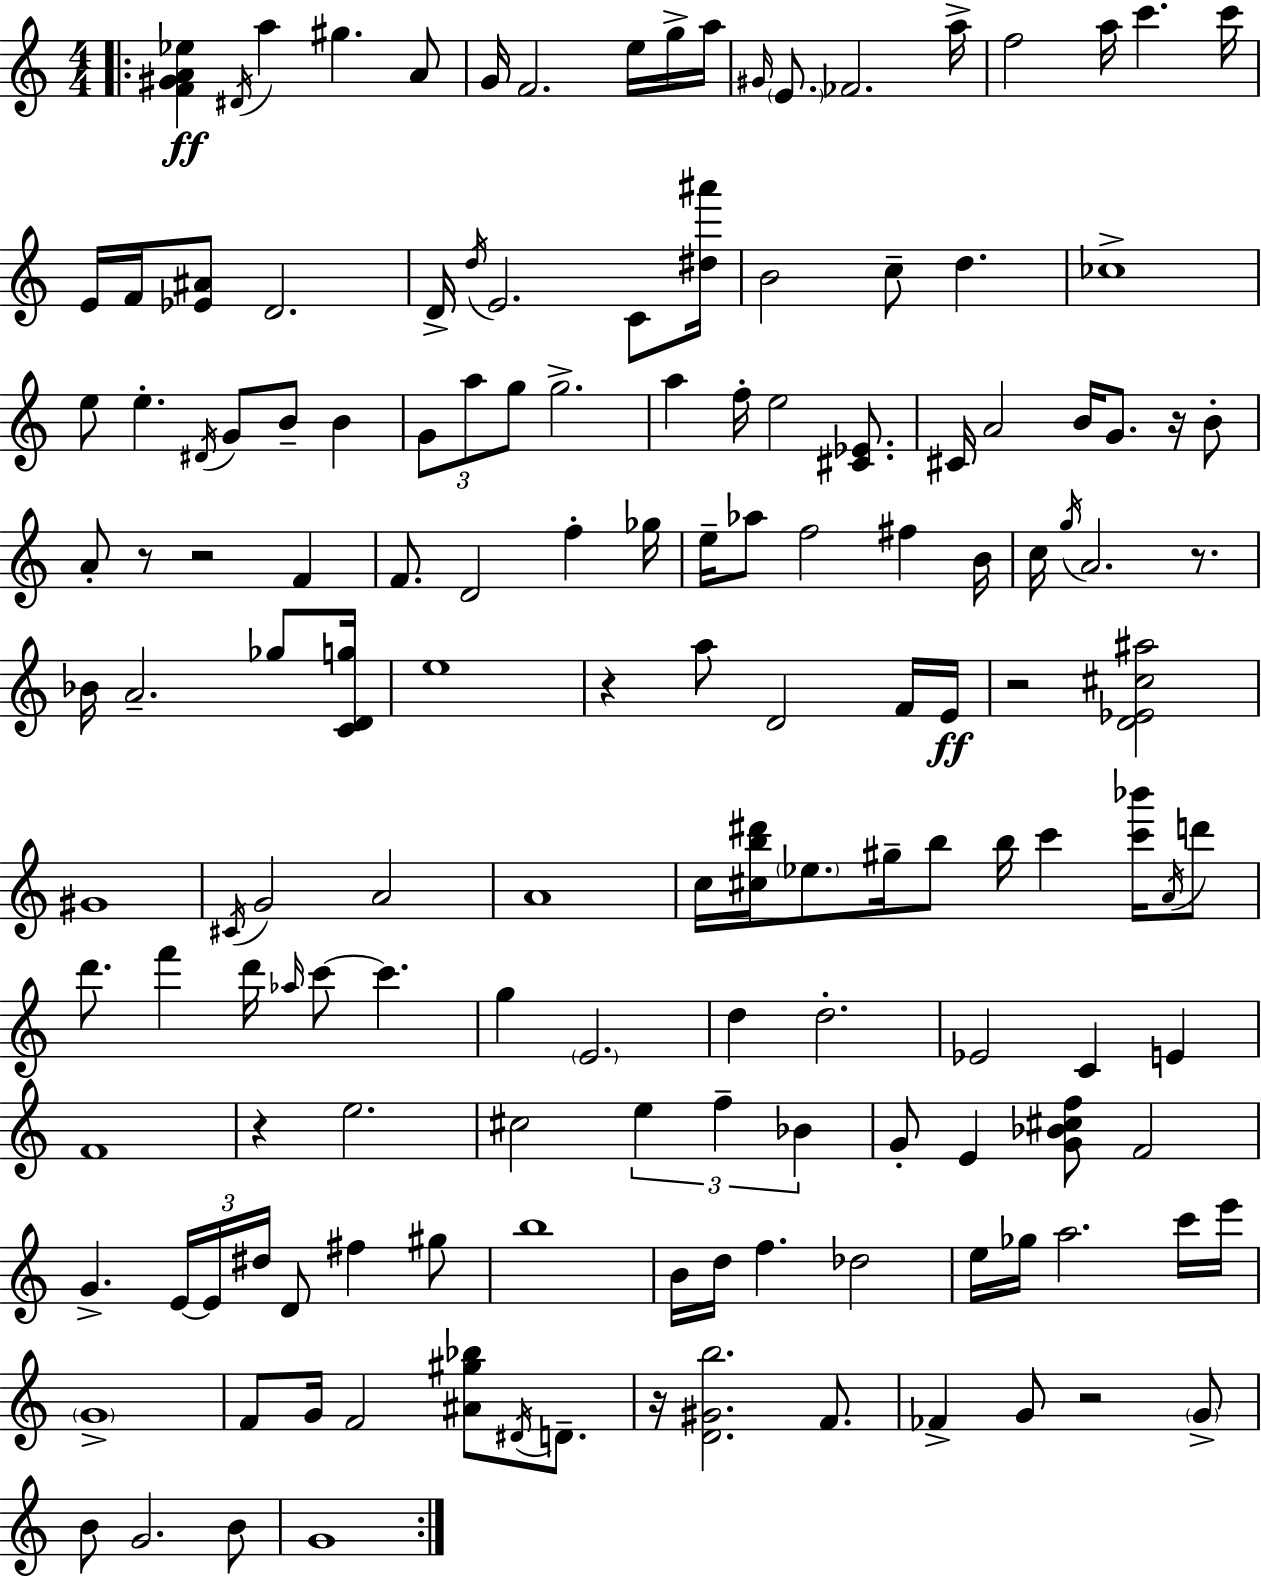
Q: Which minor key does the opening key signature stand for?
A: A minor